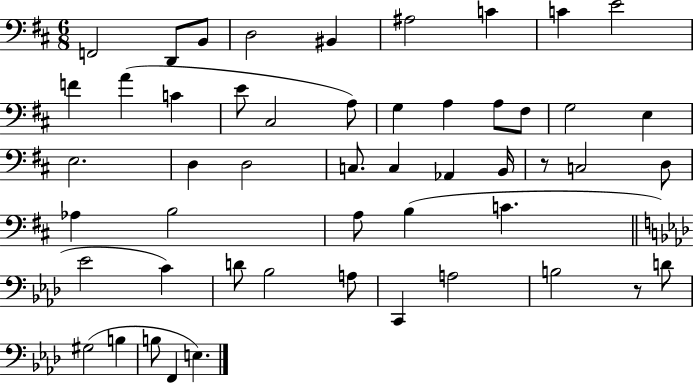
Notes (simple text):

F2/h D2/e B2/e D3/h B#2/q A#3/h C4/q C4/q E4/h F4/q A4/q C4/q E4/e C#3/h A3/e G3/q A3/q A3/e F#3/e G3/h E3/q E3/h. D3/q D3/h C3/e. C3/q Ab2/q B2/s R/e C3/h D3/e Ab3/q B3/h A3/e B3/q C4/q. Eb4/h C4/q D4/e Bb3/h A3/e C2/q A3/h B3/h R/e D4/e G#3/h B3/q B3/e F2/q E3/q.